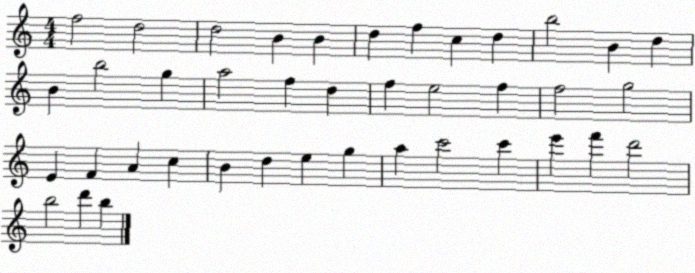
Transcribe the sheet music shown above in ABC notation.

X:1
T:
M:4/4
L:1/8
K:C
f4 d4 | d4 B2 B2 | d2 f2 c2 d2 | b4 B2 d2 |
B2 b4 g2 | a4 f2 d2 | f2 e4 f2 | f4 g4 |
E2 F2 A2 c2 | B2 d2 e2 g2 | a2 c'4 c'2 | e'2 f'2 d'4 |
b4 d'2 b2 |]